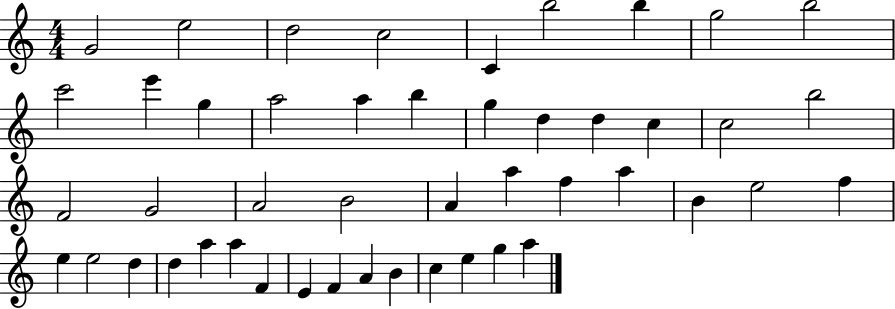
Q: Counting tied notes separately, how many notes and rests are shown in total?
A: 47